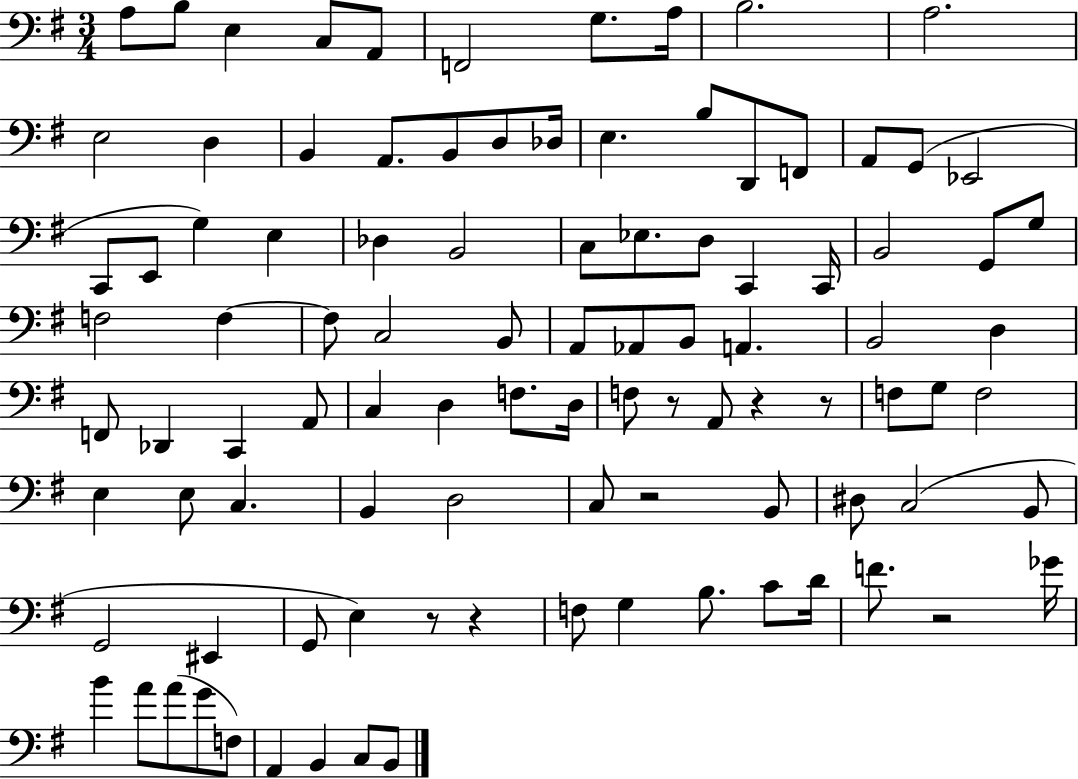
A3/e B3/e E3/q C3/e A2/e F2/h G3/e. A3/s B3/h. A3/h. E3/h D3/q B2/q A2/e. B2/e D3/e Db3/s E3/q. B3/e D2/e F2/e A2/e G2/e Eb2/h C2/e E2/e G3/q E3/q Db3/q B2/h C3/e Eb3/e. D3/e C2/q C2/s B2/h G2/e G3/e F3/h F3/q F3/e C3/h B2/e A2/e Ab2/e B2/e A2/q. B2/h D3/q F2/e Db2/q C2/q A2/e C3/q D3/q F3/e. D3/s F3/e R/e A2/e R/q R/e F3/e G3/e F3/h E3/q E3/e C3/q. B2/q D3/h C3/e R/h B2/e D#3/e C3/h B2/e G2/h E#2/q G2/e E3/q R/e R/q F3/e G3/q B3/e. C4/e D4/s F4/e. R/h Gb4/s B4/q A4/e A4/e G4/e F3/e A2/q B2/q C3/e B2/e